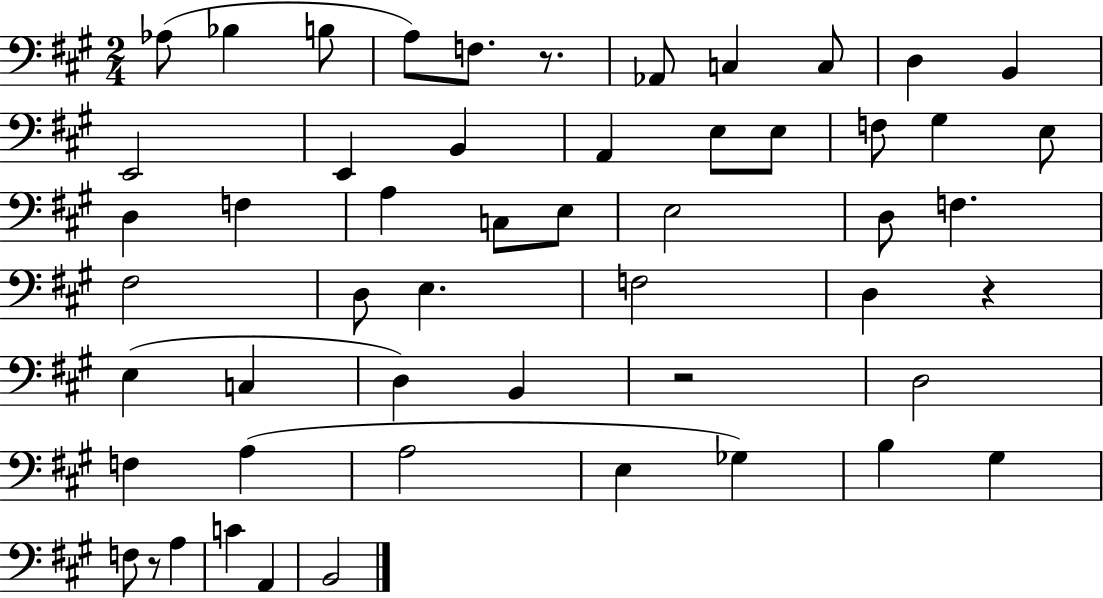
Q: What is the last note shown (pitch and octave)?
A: B2